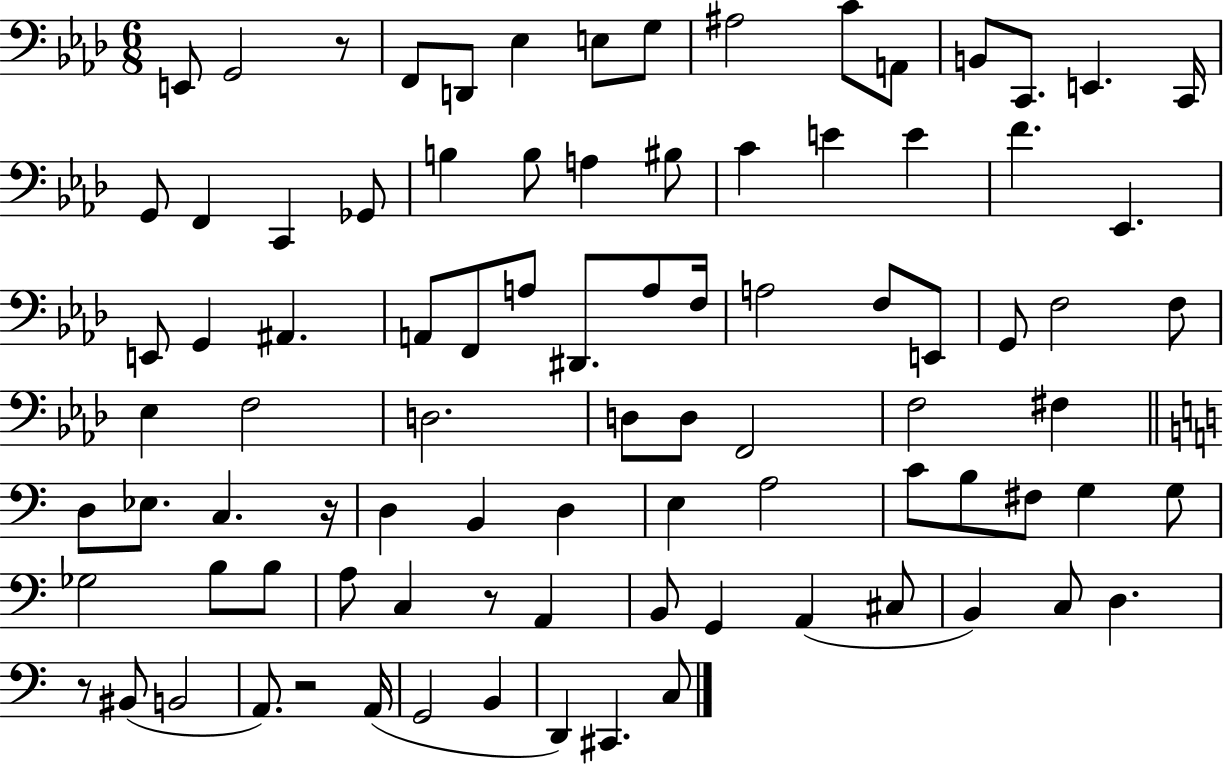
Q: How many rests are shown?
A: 5